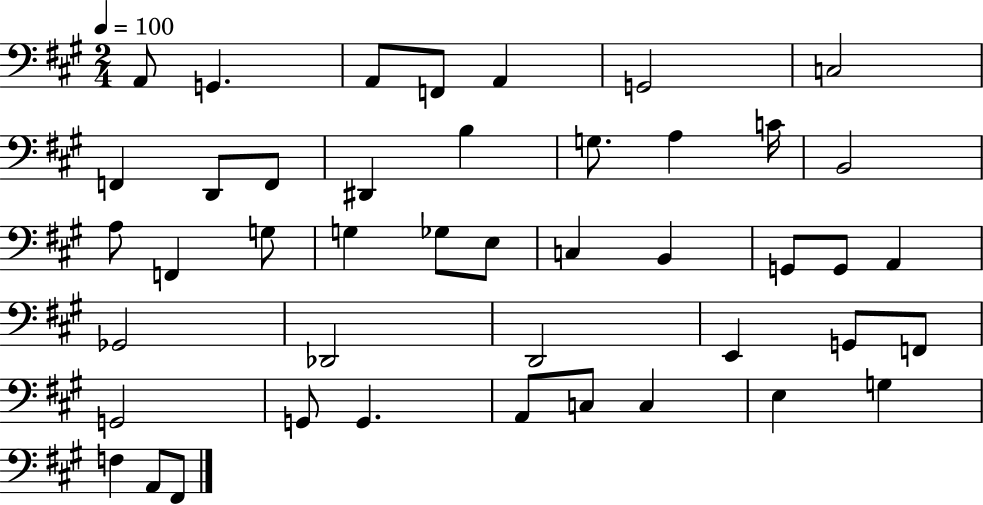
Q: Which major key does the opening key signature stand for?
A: A major